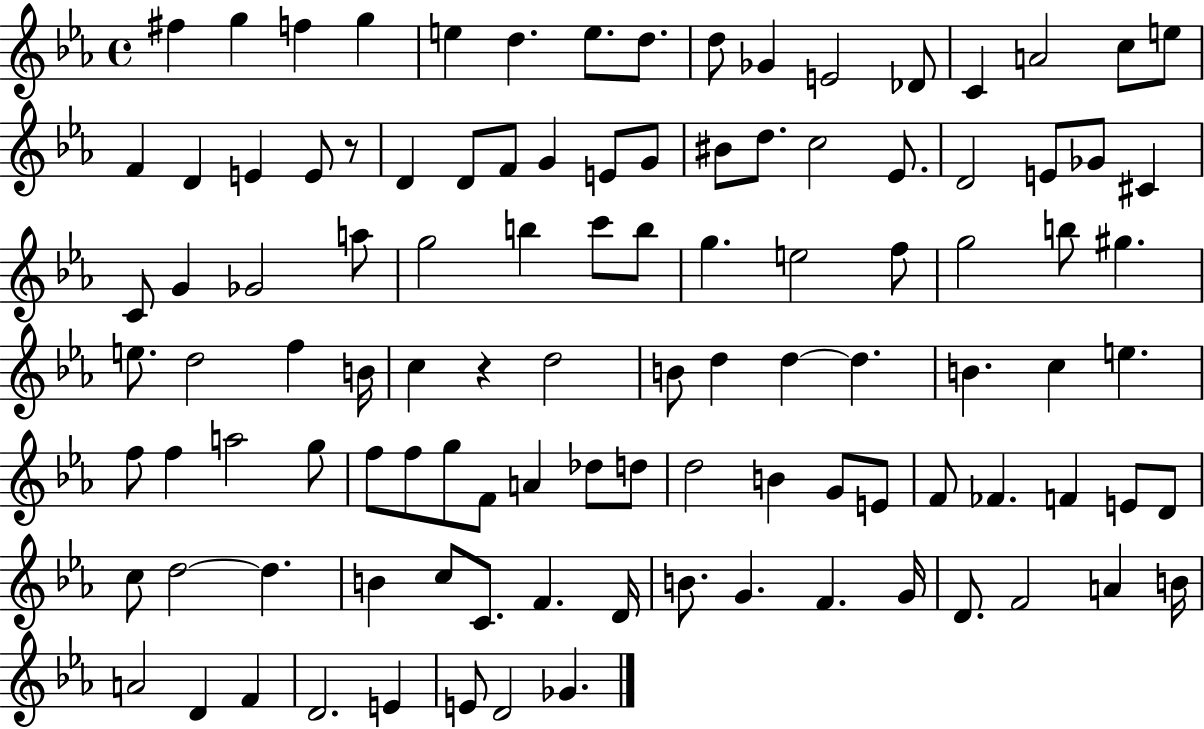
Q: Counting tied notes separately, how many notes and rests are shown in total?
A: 107